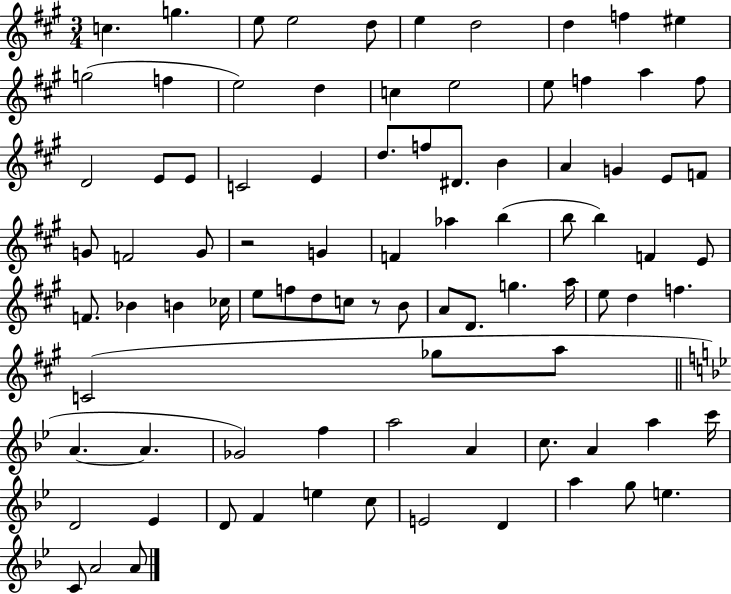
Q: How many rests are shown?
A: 2